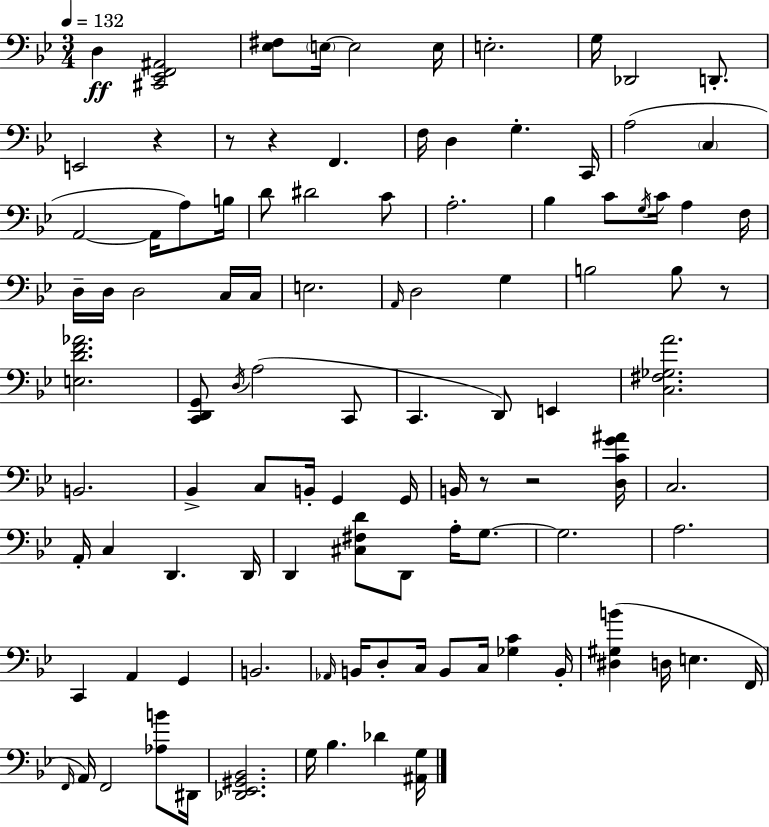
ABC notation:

X:1
T:
M:3/4
L:1/8
Q:1/4=132
K:Bb clef=bass
!ff!D,2 [^C,,E,,F,,^A,,]4 | [E,^F,] =E,/2- =E,4 =E,/2 | .=E,6 | G,/2 _D,,4 .=D,,3/2 |
=E,,4 z2 | z z2 F,,3 | F,/2 D,2 .G,3 C,,/2 | (A,4 C,2 |
A,,4- A,,/2 A,) =B,/2 | D ^D4 C | .A,6 | B,2 C {/G,/2} C/2 A,2 F,/2 |
!tenuto!D,/2 D,/2 D,4 C,/2 C,/2 | =E,6 | {A,,/2} D,4 G,2 | =B,4 =B, z |
[=E,DF_A]6 | [C,,D,,G,,] {/D,/2} (A,4 C,, | C,,3 D,,) =E,,2 | [C,^F,_G,A]6 |
=B,,6 | !accent!B,,2 C, .=B,,/2 G,,2 G,,/2 | =B,,/2 z z4 [D,CG^A]/2 | C,6 |
.A,,/2 C,2 D,,3 D,,/2 | D,,2 [^C,^F,D] D,, .A,/2 G,3/2- | G,6 | A,6 |
C,,2 A,,2 G,,2 | =B,,6 | {_A,,/2} =B,,/2 .D, C,/2 =B,, C,/2 [_G,C]2 .=B,,/2 | ([^D,^G,=B]2 =D,/2 =E,3 F,,/2 |
{F,,/2} A,,/2) F,,4 [_A,=B] ^D,,/2 | [_D,,E,,^G,,B,,]6 | G,/2 B,3 _D2 [^A,,G,]/2 |]